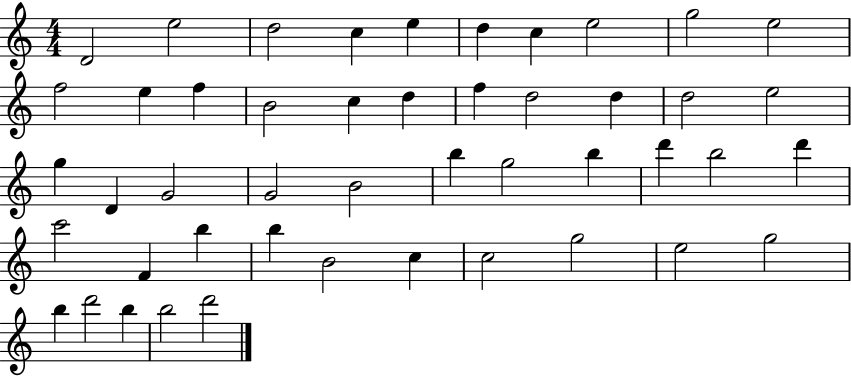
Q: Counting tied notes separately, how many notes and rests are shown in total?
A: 47